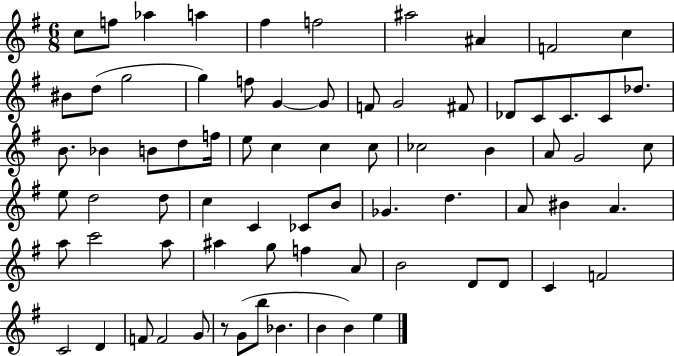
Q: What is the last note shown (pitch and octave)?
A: E5